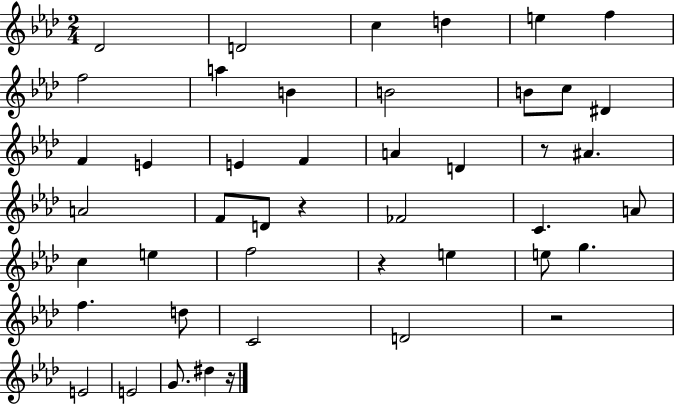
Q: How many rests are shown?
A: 5